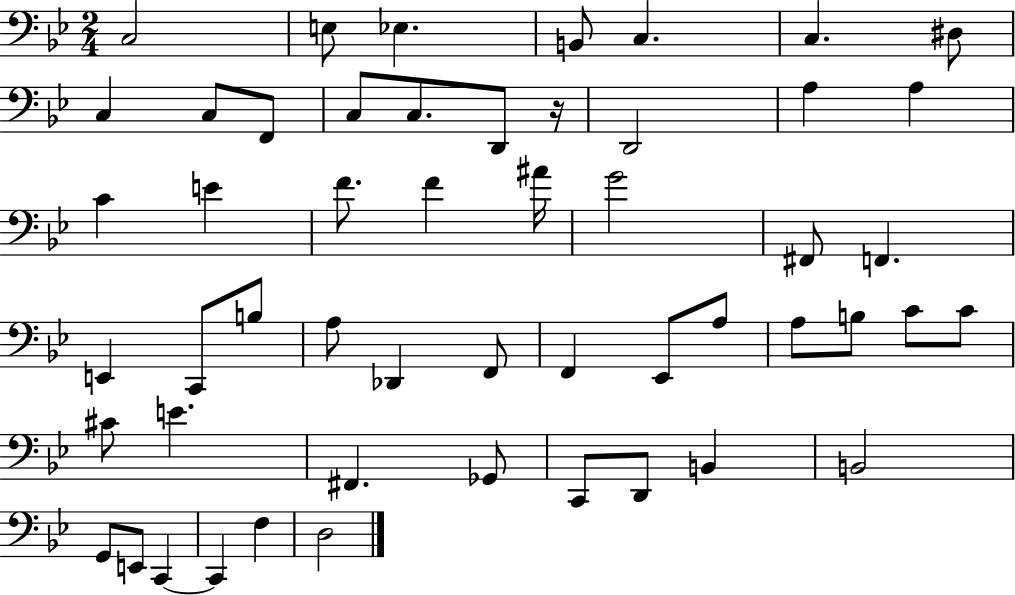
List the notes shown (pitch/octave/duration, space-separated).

C3/h E3/e Eb3/q. B2/e C3/q. C3/q. D#3/e C3/q C3/e F2/e C3/e C3/e. D2/e R/s D2/h A3/q A3/q C4/q E4/q F4/e. F4/q A#4/s G4/h F#2/e F2/q. E2/q C2/e B3/e A3/e Db2/q F2/e F2/q Eb2/e A3/e A3/e B3/e C4/e C4/e C#4/e E4/q. F#2/q. Gb2/e C2/e D2/e B2/q B2/h G2/e E2/e C2/q C2/q F3/q D3/h